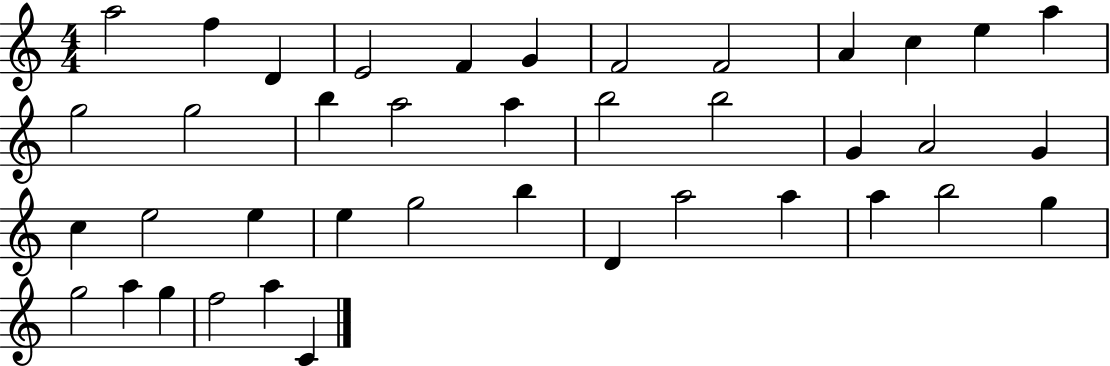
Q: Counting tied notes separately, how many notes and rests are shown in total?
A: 40